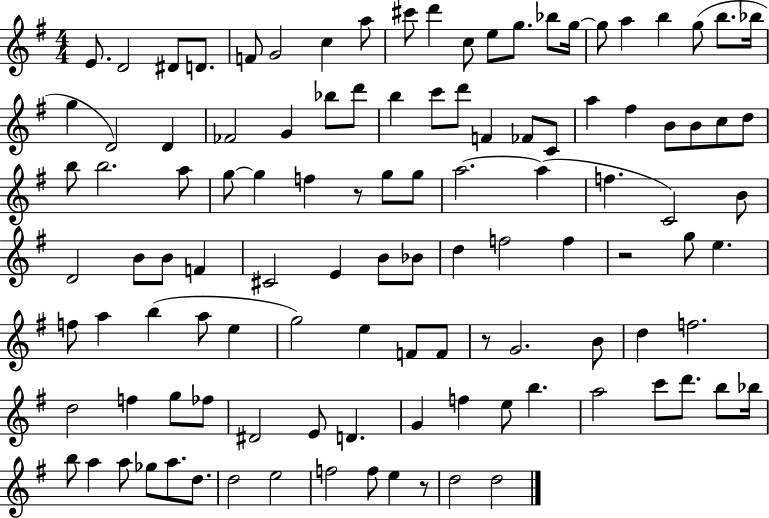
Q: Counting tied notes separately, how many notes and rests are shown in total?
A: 112